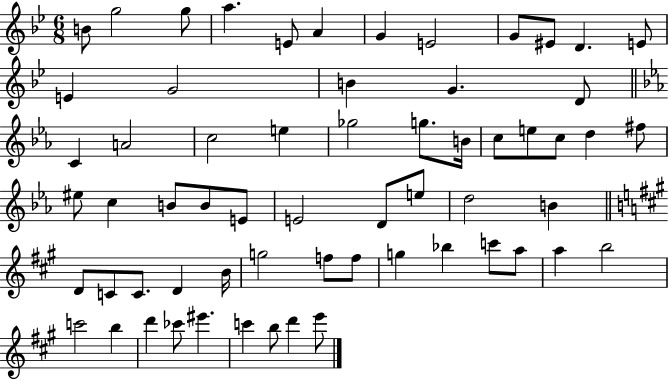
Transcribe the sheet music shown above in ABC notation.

X:1
T:
M:6/8
L:1/8
K:Bb
=B g4 g | a3 =E A2 | G2 =E4 | G ^E D3 =E |
=E2 G4 | =B2 G3 D ||
K:Cm
C2 =A4 | c4 =e2 | _g4 =g3/2 =B/2 | c =e c d2 ^f |
^e c2 =B =B =E | =E4 D =e | d4 =B2 ||
K:A
D =C =C3/2 D2 B/2 | =g4 =f =f | =g2 _b2 =c' a | a2 b4 |
=c'4 b2 | d'2 _c' ^e'3 | =c'2 b d'2 e' |]